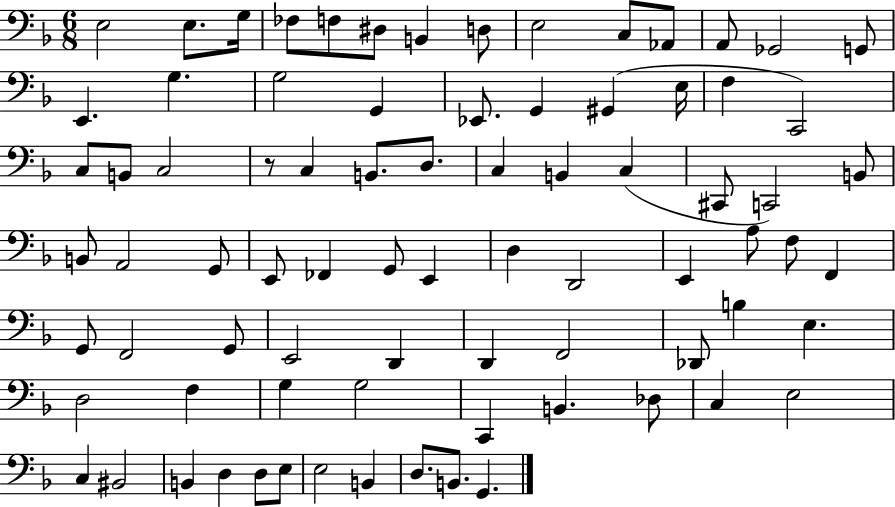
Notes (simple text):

E3/h E3/e. G3/s Fb3/e F3/e D#3/e B2/q D3/e E3/h C3/e Ab2/e A2/e Gb2/h G2/e E2/q. G3/q. G3/h G2/q Eb2/e. G2/q G#2/q E3/s F3/q C2/h C3/e B2/e C3/h R/e C3/q B2/e. D3/e. C3/q B2/q C3/q C#2/e C2/h B2/e B2/e A2/h G2/e E2/e Fb2/q G2/e E2/q D3/q D2/h E2/q A3/e F3/e F2/q G2/e F2/h G2/e E2/h D2/q D2/q F2/h Db2/e B3/q E3/q. D3/h F3/q G3/q G3/h C2/q B2/q. Db3/e C3/q E3/h C3/q B#2/h B2/q D3/q D3/e E3/e E3/h B2/q D3/e. B2/e. G2/q.